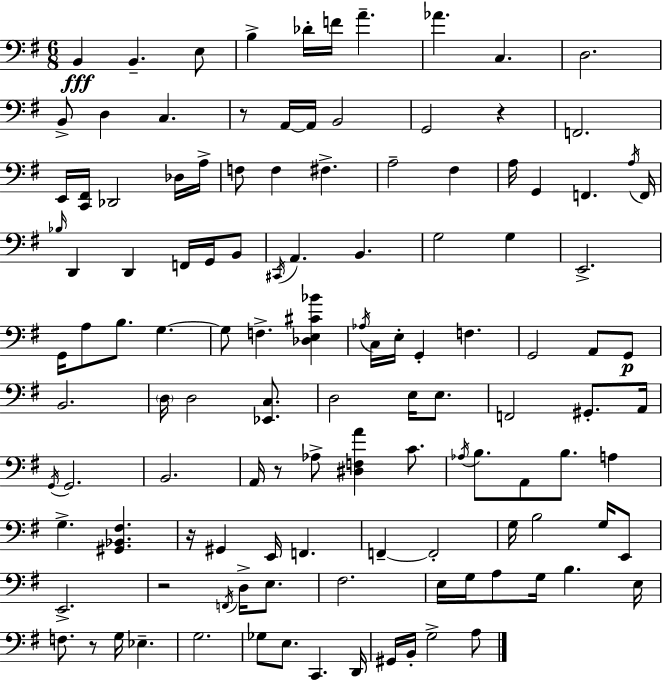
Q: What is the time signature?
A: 6/8